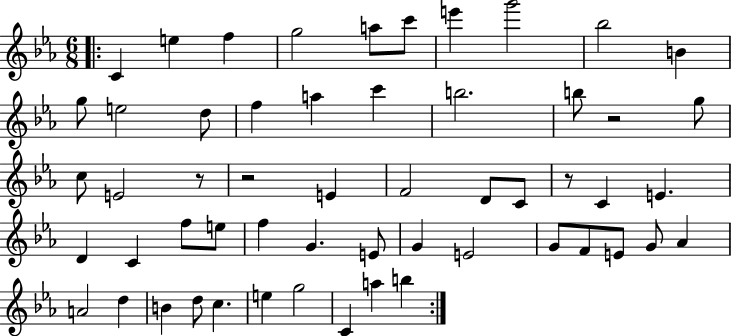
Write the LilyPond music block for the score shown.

{
  \clef treble
  \numericTimeSignature
  \time 6/8
  \key ees \major
  \repeat volta 2 { \bar ".|:" c'4 e''4 f''4 | g''2 a''8 c'''8 | e'''4 g'''2 | bes''2 b'4 | \break g''8 e''2 d''8 | f''4 a''4 c'''4 | b''2. | b''8 r2 g''8 | \break c''8 e'2 r8 | r2 e'4 | f'2 d'8 c'8 | r8 c'4 e'4. | \break d'4 c'4 f''8 e''8 | f''4 g'4. e'8 | g'4 e'2 | g'8 f'8 e'8 g'8 aes'4 | \break a'2 d''4 | b'4 d''8 c''4. | e''4 g''2 | c'4 a''4 b''4 | \break }
}